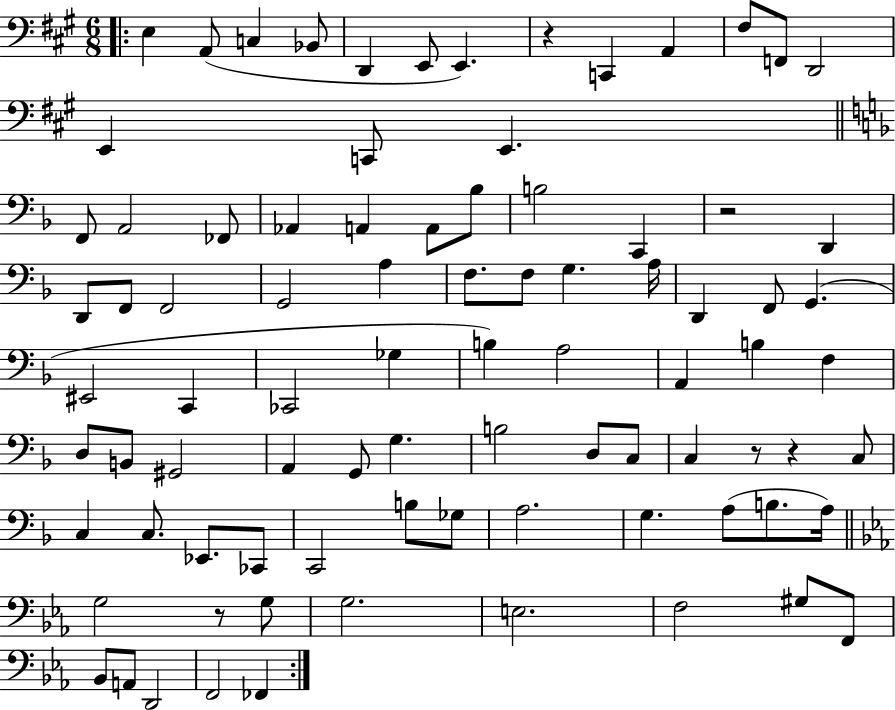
X:1
T:
M:6/8
L:1/8
K:A clef=bass
|: E,2 (A,, =C,2 _B,, | D,,2 E,, E,,3) | z2 =C,,2 A,,2 | F, =F,, D,,4 |
E,,2 =C,, E,,3 ||
K:Dm clef=bass
F,, A,,4 _F,, | _A,,2 =A,,2 =A,, B, | =B,4 C,,2 | z4 D,,2 |
D,, F,, F,,4 | G,,4 A,2 | F,3/2 F, G,3 A,/2 | D,,2 F,, (G,,3 |
^E,,4 C,,2 | _C,,4 _G,2 | =B,2) A,4 | A,,2 =B,2 F,2 |
D, =B,, ^G,,4 | A,,2 G,, G,3 | =B,4 D, C, | C,2 z z2 C, |
C,2 C,3/2 _E,,3/2 _C,, | C,,4 =B, _G, | A,6 | G,3 (A, =B,3/2 A,/2) ||
K:Eb clef=bass
G,4 z G, | G,6 | =E,6 | F,4 ^G, F,, |
B,, =A,, D,,4 | F,,4 _F,,2 :|